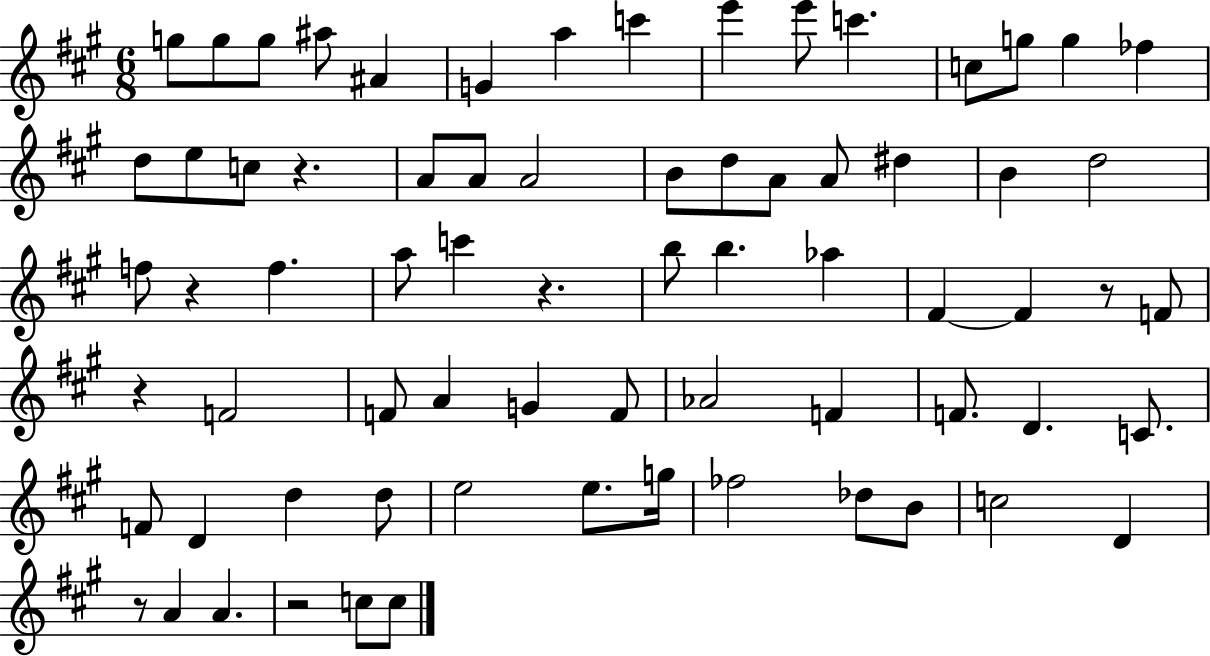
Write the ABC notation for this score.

X:1
T:
M:6/8
L:1/8
K:A
=g =g =g ^a ^A2 | =G2 a2 =c'2 | e'2 e' =c'3 | =c =g =g2 _f2 |
d e =c z3 | A A A4 | B d A A ^d2 | B2 d4 |
=f z2 =f3 | a =c'2 z3 | b b3 _a2 | F2- F2 z =F |
z2 =F4 | =F A2 =G2 =F | _A4 =F2 | =F3/2 D3 =C3/2 |
=F D2 d2 d | e4 e3/2 =g/2 | _f4 _d B | =c4 D2 |
z A2 A3 | z4 =c =c |]